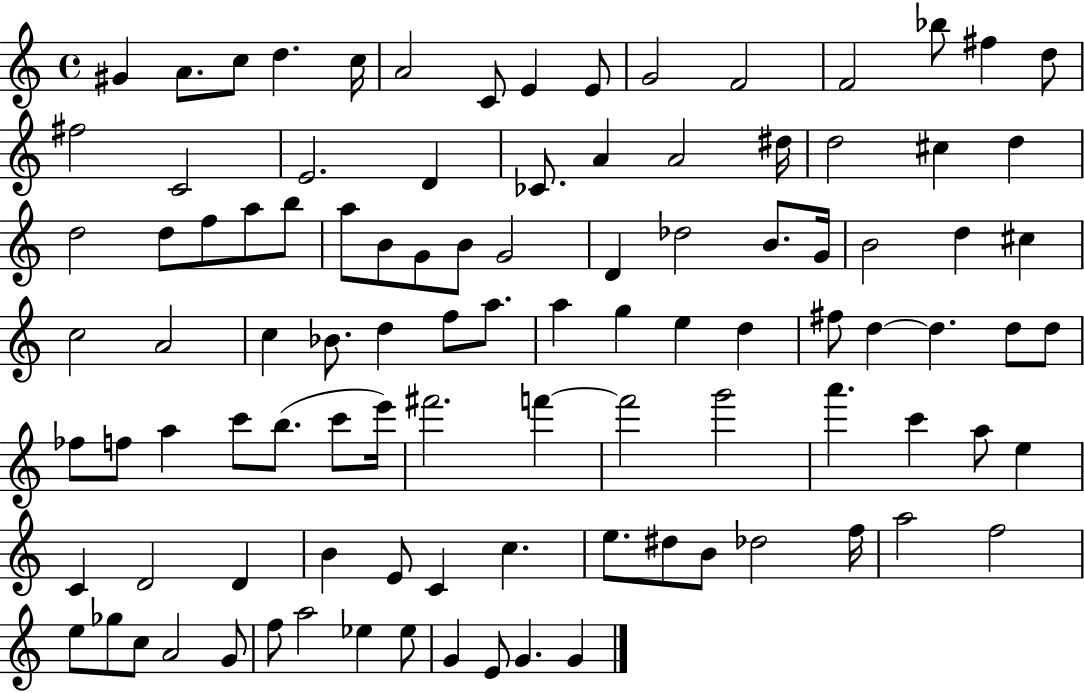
X:1
T:
M:C
L:1/8
K:C
^G2 A3/2 c d3 c/2 | A4 C E2 E | G4 F4 | F4 _b ^f2 d |
^f4 C4 | E6 D2 | _C3/2 A2 A4 ^d/2 | d4 ^c2 d2 |
d4 d f a b | a B G B G4 | D2 _d4 B3/2 G/2 | B4 d2 ^c2 |
c4 A4 | c2 _B3/2 d2 f a3/2 | a2 g2 e2 d2 | ^f d2- d3 d d |
_f =f a2 c' (b3/2 c' e'/2) | ^f'6 =f'2- | f'4 g'4 | a'3 c'2 a e2 |
C2 D4 D2 | B2 E C2 c3 | e3/2 ^d B _d4 f/2 | a4 f4 |
e _g c A4 =G | f a4 _e2 _e | G2 E G3 G2 |]